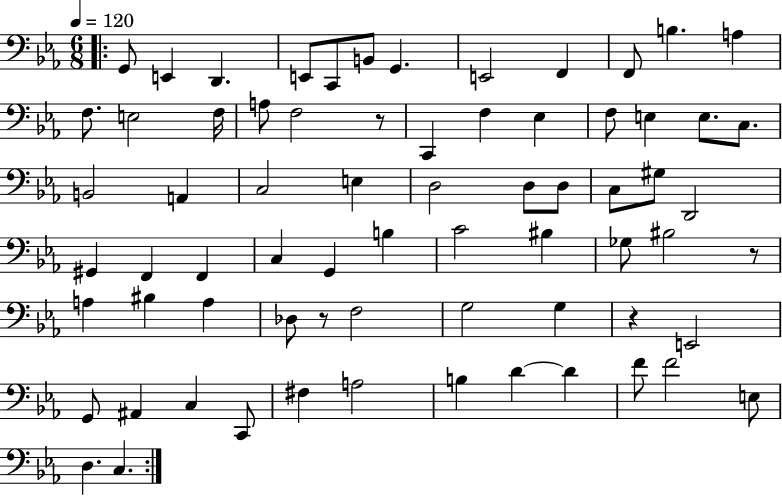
{
  \clef bass
  \numericTimeSignature
  \time 6/8
  \key ees \major
  \tempo 4 = 120
  \repeat volta 2 { \bar ".|:" g,8 e,4 d,4. | e,8 c,8 b,8 g,4. | e,2 f,4 | f,8 b4. a4 | \break f8. e2 f16 | a8 f2 r8 | c,4 f4 ees4 | f8 e4 e8. c8. | \break b,2 a,4 | c2 e4 | d2 d8 d8 | c8 gis8 d,2 | \break gis,4 f,4 f,4 | c4 g,4 b4 | c'2 bis4 | ges8 bis2 r8 | \break a4 bis4 a4 | des8 r8 f2 | g2 g4 | r4 e,2 | \break g,8 ais,4 c4 c,8 | fis4 a2 | b4 d'4~ d'4 | f'8 f'2 e8 | \break d4. c4. | }
}